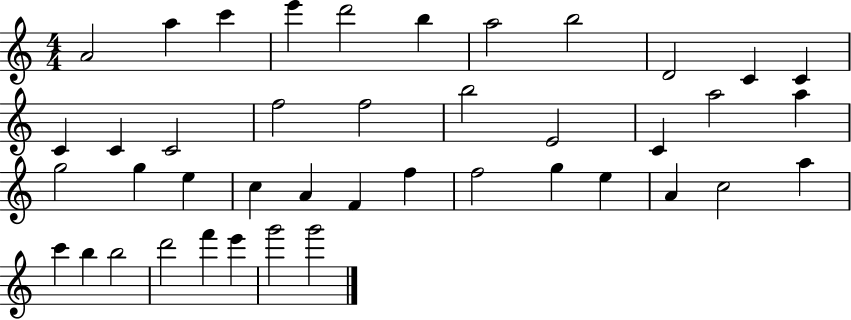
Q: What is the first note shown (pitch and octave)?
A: A4